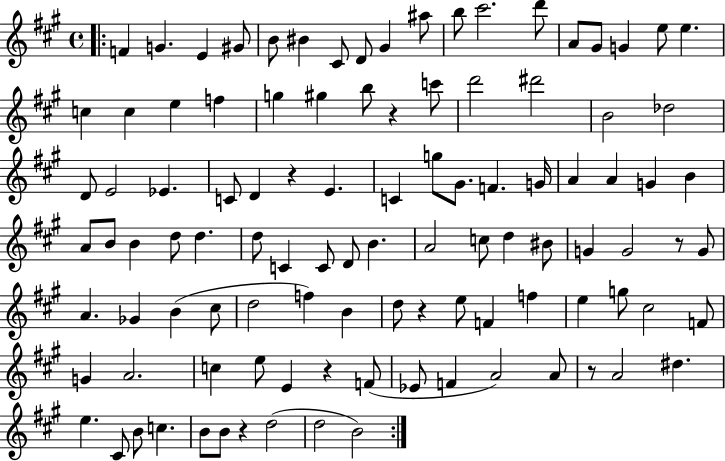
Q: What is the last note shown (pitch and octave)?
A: B4